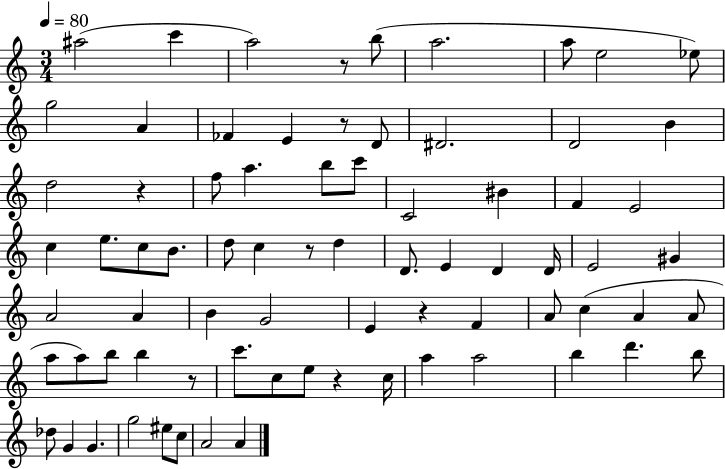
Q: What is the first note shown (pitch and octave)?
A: A#5